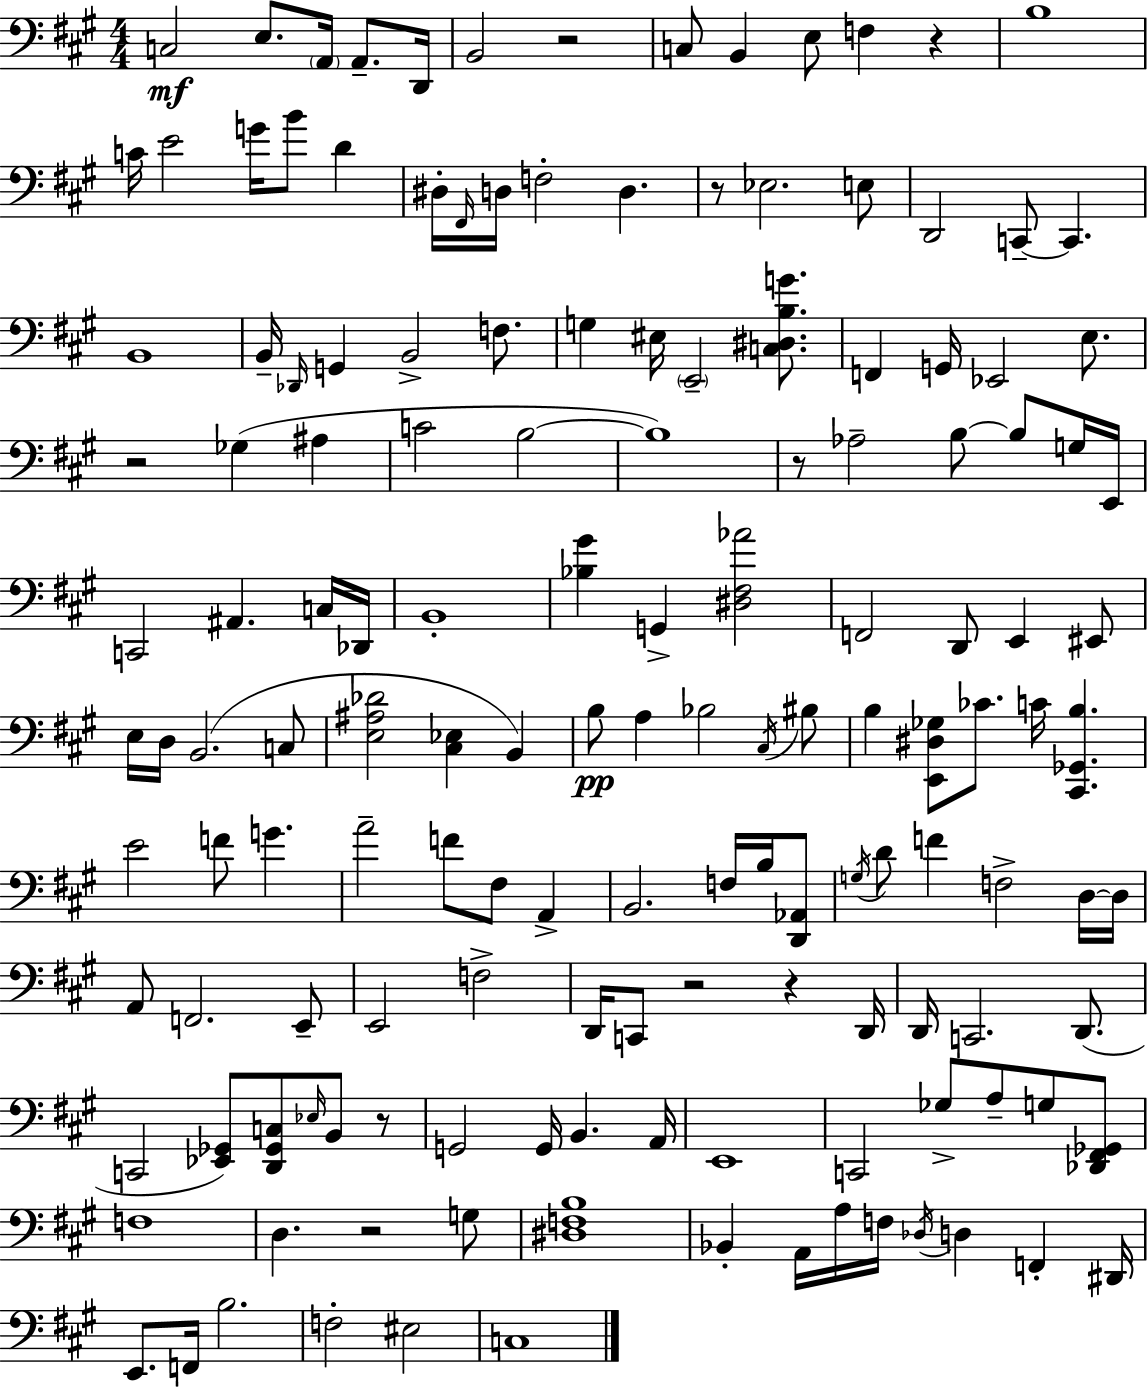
{
  \clef bass
  \numericTimeSignature
  \time 4/4
  \key a \major
  c2\mf e8. \parenthesize a,16 a,8.-- d,16 | b,2 r2 | c8 b,4 e8 f4 r4 | b1 | \break c'16 e'2 g'16 b'8 d'4 | dis16-. \grace { fis,16 } d16 f2-. d4. | r8 ees2. e8 | d,2 c,8--~ c,4. | \break b,1 | b,16-- \grace { des,16 } g,4 b,2-> f8. | g4 eis16 \parenthesize e,2-- <c dis b g'>8. | f,4 g,16 ees,2 e8. | \break r2 ges4( ais4 | c'2 b2~ | b1) | r8 aes2-- b8~ b8 g16 e,16 | \break c,2 ais,4. c16 des,16 | b,1-. | <bes gis'>4 g,4-> <dis fis aes'>2 | f,2 d,8 e,4 eis,8 | \break e16 d16 b,2.( c8 | <e ais des'>2 <cis ees>4 b,4) | b8\pp a4 bes2 \acciaccatura { cis16 } bis8 | b4 <e, dis ges>8 ces'8. c'16 <cis, ges, b>4. | \break e'2 f'8 g'4. | a'2-- f'8 fis8 a,4-> | b,2. f16 b16 <d, aes,>8 | \acciaccatura { g16 } d'8 f'4 f2-> d16~ d16 | \break a,8 f,2. e,8-- | e,2 f2-> | d,16 c,8 r2 r4 d,16 | d,16 c,2. d,8.( | \break c,2 <ees, ges,>8) <d, ges, c>8 \grace { ees16 } b,8 r8 | g,2 g,16 b,4. a,16 | e,1 | c,2 ges8-> a8-- g8 <des, fis, ges,>8 | \break f1 | d4. r2 g8 | <dis f b>1 | bes,4-. a,16 a16 f16 \acciaccatura { des16 } d4 f,4-. dis,16 | \break e,8. f,16 b2. | f2-. eis2 | c1 | \bar "|."
}